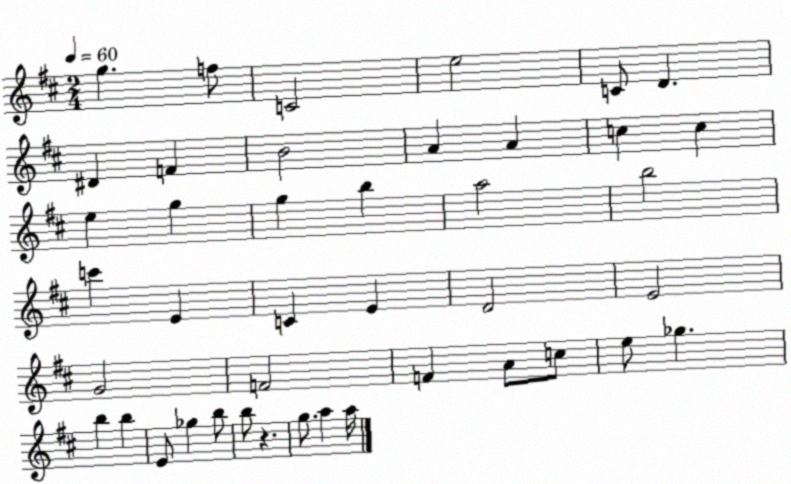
X:1
T:
M:2/4
L:1/8
Q:1/4=60
K:D
g3 =f | =C4 | e4 | =C D3 |
^D2 =F2 | B4 | A2 A2 | =c2 =c2 |
e2 g2 | g2 b2 | a4 | b4 |
=c'2 E2 | =C2 E2 | D4 | E4 |
G4 | =F4 | =F2 A =c | e _g3 |
b2 b2 | E _g2 b | b z3 | g3/2 a2 a/2 |]